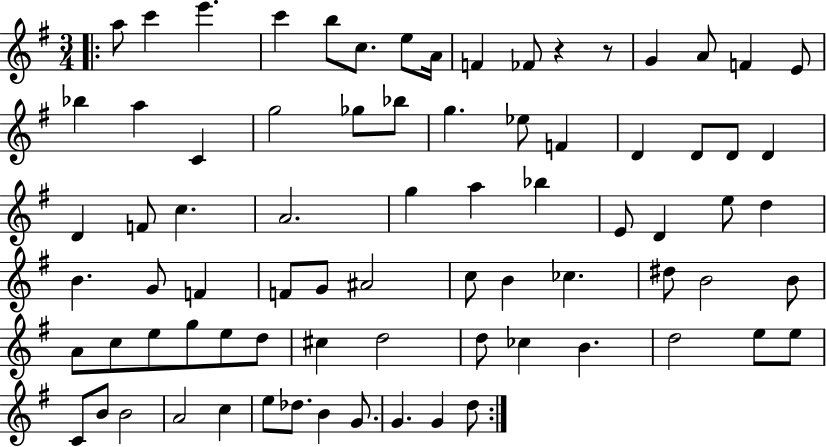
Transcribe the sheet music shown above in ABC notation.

X:1
T:
M:3/4
L:1/8
K:G
|: a c'2 e'3 | c'2 b c3/2 e A/2 | =F2 _F z2 z | G2 A =F2 E |
_b2 a2 C2 | g4 _g _b | g3 _e =F2 | D2 D D D2 |
D2 =F c3 | A6 | g2 a2 _b2 | E D2 e d2 |
B3 G =F2 | =F G ^A4 | c B2 _c3 | ^d B4 B |
A c e g e d | ^c2 d4 | d _c2 B3 | d4 e e |
C B B4 | A4 c2 | e _d3/2 B2 G3/2 | G3 G2 d :|